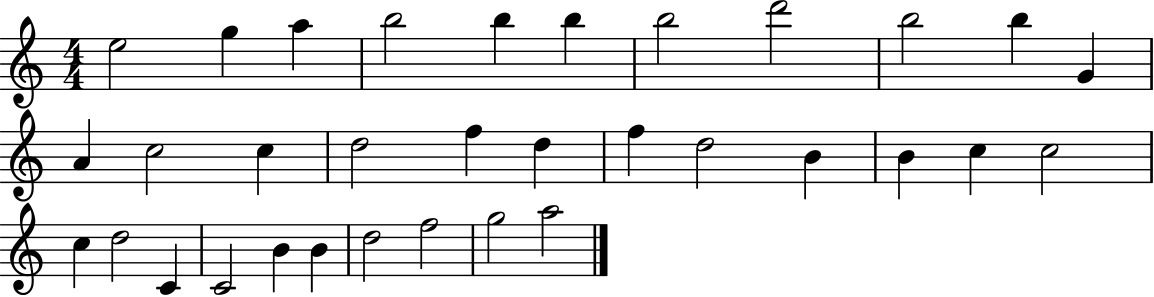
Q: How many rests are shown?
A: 0